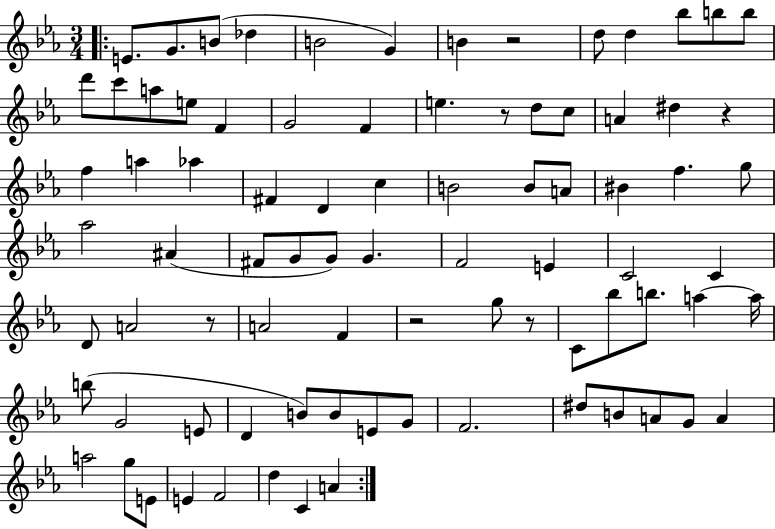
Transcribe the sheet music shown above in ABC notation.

X:1
T:
M:3/4
L:1/8
K:Eb
|: =E3/2 G3/2 (=B _d2 | =B4 G2) | =B2 z4 | d d2 b =b =b |
d' c' =a =e F2 | G4 F2 | =e3 z d c | =A2 ^d2 z2 |
f2 =a2 _a2 | ^F2 D2 c2 | =B4 =B =A | ^B2 f3 g |
a4 (^A2 | ^F G G) G3 | F4 =E2 | C4 C2 |
D =A4 z | =A4 F2 | z4 g z | C b =b3/2 =a2- =a/2 |
(=b G4 =E | D2 =B) =B =E G | F6 | ^d =B =A G =A2 |
=a4 g =E | =E2 F4 | d2 C2 =A2 :|